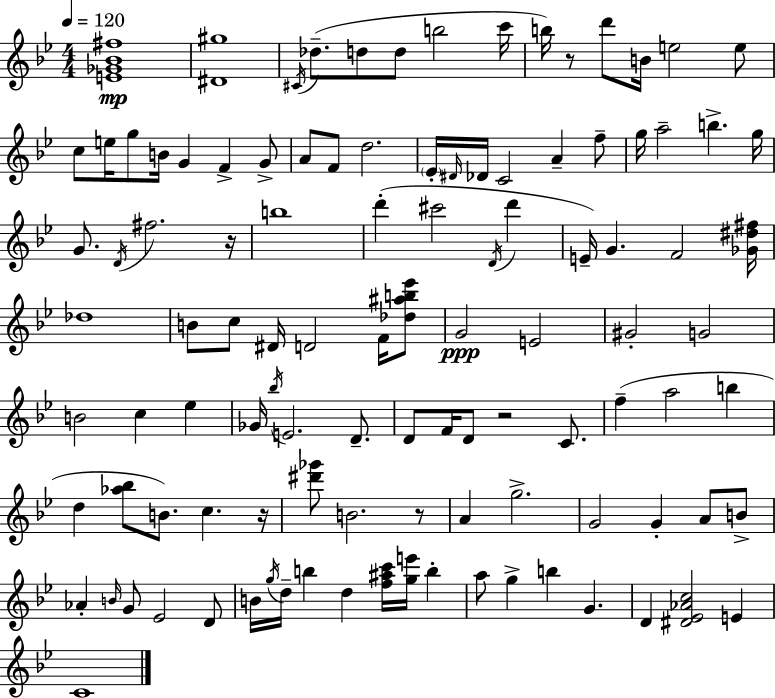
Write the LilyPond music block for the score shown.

{
  \clef treble
  \numericTimeSignature
  \time 4/4
  \key bes \major
  \tempo 4 = 120
  <e' ges' bes' fis''>1\mp | <dis' gis''>1 | \acciaccatura { cis'16 } des''8.--( d''8 d''8 b''2 c'''16 | b''16) r8 d'''8 b'16 e''2 e''8 | \break c''8 e''16 g''8 b'16 g'4 f'4-> g'8-> | a'8 f'8 d''2. | \parenthesize ees'16-. \grace { dis'16 } des'16 c'2 a'4-- f''8-- | g''16 a''2-- b''4.-> g''16 | \break g'8. \acciaccatura { d'16 } fis''2. r16 | b''1 | d'''4-.( cis'''2 \acciaccatura { d'16 } d'''4 | e'16--) g'4. f'2 <ges' dis'' fis''>16 | \break des''1 | b'8 c''8 dis'16 d'2 f'16 <des'' ais'' b'' ees'''>8 | g'2\ppp e'2 | gis'2-. g'2 | \break b'2 c''4 ees''4 | ges'16 \acciaccatura { bes''16 } e'2. d'8.-- | d'8 f'16 d'8 r2 c'8. | f''4--( a''2 b''4 | \break d''4 <aes'' bes''>8 b'8.) c''4. r16 | <dis''' ges'''>8 b'2. r8 | a'4 g''2.-> | g'2 g'4-. a'8 b'8-> | \break aes'4-. \grace { b'16 } g'8 ees'2 d'8 | b'16 \acciaccatura { g''16 } d''16-- b''4 d''4 <f'' ais'' c'''>16 <g'' e'''>16 b''4-. | a''8 g''4-> b''4 g'4. | d'4 <dis' ees' aes' c''>2 e'4 | \break c'1 | \bar "|."
}